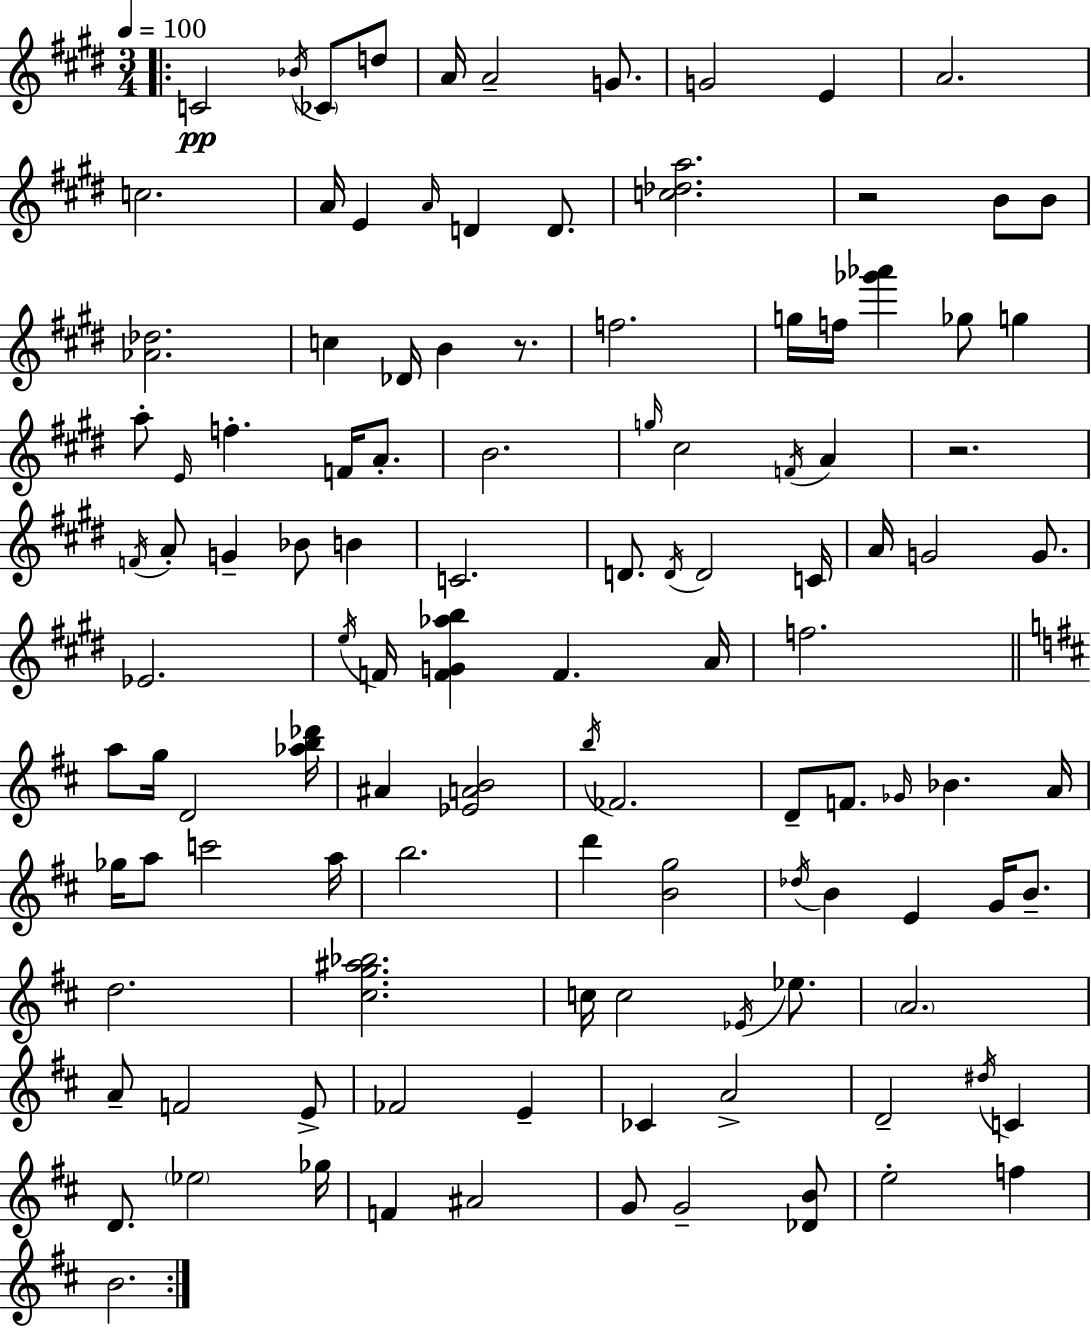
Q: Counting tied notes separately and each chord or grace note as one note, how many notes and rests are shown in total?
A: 115